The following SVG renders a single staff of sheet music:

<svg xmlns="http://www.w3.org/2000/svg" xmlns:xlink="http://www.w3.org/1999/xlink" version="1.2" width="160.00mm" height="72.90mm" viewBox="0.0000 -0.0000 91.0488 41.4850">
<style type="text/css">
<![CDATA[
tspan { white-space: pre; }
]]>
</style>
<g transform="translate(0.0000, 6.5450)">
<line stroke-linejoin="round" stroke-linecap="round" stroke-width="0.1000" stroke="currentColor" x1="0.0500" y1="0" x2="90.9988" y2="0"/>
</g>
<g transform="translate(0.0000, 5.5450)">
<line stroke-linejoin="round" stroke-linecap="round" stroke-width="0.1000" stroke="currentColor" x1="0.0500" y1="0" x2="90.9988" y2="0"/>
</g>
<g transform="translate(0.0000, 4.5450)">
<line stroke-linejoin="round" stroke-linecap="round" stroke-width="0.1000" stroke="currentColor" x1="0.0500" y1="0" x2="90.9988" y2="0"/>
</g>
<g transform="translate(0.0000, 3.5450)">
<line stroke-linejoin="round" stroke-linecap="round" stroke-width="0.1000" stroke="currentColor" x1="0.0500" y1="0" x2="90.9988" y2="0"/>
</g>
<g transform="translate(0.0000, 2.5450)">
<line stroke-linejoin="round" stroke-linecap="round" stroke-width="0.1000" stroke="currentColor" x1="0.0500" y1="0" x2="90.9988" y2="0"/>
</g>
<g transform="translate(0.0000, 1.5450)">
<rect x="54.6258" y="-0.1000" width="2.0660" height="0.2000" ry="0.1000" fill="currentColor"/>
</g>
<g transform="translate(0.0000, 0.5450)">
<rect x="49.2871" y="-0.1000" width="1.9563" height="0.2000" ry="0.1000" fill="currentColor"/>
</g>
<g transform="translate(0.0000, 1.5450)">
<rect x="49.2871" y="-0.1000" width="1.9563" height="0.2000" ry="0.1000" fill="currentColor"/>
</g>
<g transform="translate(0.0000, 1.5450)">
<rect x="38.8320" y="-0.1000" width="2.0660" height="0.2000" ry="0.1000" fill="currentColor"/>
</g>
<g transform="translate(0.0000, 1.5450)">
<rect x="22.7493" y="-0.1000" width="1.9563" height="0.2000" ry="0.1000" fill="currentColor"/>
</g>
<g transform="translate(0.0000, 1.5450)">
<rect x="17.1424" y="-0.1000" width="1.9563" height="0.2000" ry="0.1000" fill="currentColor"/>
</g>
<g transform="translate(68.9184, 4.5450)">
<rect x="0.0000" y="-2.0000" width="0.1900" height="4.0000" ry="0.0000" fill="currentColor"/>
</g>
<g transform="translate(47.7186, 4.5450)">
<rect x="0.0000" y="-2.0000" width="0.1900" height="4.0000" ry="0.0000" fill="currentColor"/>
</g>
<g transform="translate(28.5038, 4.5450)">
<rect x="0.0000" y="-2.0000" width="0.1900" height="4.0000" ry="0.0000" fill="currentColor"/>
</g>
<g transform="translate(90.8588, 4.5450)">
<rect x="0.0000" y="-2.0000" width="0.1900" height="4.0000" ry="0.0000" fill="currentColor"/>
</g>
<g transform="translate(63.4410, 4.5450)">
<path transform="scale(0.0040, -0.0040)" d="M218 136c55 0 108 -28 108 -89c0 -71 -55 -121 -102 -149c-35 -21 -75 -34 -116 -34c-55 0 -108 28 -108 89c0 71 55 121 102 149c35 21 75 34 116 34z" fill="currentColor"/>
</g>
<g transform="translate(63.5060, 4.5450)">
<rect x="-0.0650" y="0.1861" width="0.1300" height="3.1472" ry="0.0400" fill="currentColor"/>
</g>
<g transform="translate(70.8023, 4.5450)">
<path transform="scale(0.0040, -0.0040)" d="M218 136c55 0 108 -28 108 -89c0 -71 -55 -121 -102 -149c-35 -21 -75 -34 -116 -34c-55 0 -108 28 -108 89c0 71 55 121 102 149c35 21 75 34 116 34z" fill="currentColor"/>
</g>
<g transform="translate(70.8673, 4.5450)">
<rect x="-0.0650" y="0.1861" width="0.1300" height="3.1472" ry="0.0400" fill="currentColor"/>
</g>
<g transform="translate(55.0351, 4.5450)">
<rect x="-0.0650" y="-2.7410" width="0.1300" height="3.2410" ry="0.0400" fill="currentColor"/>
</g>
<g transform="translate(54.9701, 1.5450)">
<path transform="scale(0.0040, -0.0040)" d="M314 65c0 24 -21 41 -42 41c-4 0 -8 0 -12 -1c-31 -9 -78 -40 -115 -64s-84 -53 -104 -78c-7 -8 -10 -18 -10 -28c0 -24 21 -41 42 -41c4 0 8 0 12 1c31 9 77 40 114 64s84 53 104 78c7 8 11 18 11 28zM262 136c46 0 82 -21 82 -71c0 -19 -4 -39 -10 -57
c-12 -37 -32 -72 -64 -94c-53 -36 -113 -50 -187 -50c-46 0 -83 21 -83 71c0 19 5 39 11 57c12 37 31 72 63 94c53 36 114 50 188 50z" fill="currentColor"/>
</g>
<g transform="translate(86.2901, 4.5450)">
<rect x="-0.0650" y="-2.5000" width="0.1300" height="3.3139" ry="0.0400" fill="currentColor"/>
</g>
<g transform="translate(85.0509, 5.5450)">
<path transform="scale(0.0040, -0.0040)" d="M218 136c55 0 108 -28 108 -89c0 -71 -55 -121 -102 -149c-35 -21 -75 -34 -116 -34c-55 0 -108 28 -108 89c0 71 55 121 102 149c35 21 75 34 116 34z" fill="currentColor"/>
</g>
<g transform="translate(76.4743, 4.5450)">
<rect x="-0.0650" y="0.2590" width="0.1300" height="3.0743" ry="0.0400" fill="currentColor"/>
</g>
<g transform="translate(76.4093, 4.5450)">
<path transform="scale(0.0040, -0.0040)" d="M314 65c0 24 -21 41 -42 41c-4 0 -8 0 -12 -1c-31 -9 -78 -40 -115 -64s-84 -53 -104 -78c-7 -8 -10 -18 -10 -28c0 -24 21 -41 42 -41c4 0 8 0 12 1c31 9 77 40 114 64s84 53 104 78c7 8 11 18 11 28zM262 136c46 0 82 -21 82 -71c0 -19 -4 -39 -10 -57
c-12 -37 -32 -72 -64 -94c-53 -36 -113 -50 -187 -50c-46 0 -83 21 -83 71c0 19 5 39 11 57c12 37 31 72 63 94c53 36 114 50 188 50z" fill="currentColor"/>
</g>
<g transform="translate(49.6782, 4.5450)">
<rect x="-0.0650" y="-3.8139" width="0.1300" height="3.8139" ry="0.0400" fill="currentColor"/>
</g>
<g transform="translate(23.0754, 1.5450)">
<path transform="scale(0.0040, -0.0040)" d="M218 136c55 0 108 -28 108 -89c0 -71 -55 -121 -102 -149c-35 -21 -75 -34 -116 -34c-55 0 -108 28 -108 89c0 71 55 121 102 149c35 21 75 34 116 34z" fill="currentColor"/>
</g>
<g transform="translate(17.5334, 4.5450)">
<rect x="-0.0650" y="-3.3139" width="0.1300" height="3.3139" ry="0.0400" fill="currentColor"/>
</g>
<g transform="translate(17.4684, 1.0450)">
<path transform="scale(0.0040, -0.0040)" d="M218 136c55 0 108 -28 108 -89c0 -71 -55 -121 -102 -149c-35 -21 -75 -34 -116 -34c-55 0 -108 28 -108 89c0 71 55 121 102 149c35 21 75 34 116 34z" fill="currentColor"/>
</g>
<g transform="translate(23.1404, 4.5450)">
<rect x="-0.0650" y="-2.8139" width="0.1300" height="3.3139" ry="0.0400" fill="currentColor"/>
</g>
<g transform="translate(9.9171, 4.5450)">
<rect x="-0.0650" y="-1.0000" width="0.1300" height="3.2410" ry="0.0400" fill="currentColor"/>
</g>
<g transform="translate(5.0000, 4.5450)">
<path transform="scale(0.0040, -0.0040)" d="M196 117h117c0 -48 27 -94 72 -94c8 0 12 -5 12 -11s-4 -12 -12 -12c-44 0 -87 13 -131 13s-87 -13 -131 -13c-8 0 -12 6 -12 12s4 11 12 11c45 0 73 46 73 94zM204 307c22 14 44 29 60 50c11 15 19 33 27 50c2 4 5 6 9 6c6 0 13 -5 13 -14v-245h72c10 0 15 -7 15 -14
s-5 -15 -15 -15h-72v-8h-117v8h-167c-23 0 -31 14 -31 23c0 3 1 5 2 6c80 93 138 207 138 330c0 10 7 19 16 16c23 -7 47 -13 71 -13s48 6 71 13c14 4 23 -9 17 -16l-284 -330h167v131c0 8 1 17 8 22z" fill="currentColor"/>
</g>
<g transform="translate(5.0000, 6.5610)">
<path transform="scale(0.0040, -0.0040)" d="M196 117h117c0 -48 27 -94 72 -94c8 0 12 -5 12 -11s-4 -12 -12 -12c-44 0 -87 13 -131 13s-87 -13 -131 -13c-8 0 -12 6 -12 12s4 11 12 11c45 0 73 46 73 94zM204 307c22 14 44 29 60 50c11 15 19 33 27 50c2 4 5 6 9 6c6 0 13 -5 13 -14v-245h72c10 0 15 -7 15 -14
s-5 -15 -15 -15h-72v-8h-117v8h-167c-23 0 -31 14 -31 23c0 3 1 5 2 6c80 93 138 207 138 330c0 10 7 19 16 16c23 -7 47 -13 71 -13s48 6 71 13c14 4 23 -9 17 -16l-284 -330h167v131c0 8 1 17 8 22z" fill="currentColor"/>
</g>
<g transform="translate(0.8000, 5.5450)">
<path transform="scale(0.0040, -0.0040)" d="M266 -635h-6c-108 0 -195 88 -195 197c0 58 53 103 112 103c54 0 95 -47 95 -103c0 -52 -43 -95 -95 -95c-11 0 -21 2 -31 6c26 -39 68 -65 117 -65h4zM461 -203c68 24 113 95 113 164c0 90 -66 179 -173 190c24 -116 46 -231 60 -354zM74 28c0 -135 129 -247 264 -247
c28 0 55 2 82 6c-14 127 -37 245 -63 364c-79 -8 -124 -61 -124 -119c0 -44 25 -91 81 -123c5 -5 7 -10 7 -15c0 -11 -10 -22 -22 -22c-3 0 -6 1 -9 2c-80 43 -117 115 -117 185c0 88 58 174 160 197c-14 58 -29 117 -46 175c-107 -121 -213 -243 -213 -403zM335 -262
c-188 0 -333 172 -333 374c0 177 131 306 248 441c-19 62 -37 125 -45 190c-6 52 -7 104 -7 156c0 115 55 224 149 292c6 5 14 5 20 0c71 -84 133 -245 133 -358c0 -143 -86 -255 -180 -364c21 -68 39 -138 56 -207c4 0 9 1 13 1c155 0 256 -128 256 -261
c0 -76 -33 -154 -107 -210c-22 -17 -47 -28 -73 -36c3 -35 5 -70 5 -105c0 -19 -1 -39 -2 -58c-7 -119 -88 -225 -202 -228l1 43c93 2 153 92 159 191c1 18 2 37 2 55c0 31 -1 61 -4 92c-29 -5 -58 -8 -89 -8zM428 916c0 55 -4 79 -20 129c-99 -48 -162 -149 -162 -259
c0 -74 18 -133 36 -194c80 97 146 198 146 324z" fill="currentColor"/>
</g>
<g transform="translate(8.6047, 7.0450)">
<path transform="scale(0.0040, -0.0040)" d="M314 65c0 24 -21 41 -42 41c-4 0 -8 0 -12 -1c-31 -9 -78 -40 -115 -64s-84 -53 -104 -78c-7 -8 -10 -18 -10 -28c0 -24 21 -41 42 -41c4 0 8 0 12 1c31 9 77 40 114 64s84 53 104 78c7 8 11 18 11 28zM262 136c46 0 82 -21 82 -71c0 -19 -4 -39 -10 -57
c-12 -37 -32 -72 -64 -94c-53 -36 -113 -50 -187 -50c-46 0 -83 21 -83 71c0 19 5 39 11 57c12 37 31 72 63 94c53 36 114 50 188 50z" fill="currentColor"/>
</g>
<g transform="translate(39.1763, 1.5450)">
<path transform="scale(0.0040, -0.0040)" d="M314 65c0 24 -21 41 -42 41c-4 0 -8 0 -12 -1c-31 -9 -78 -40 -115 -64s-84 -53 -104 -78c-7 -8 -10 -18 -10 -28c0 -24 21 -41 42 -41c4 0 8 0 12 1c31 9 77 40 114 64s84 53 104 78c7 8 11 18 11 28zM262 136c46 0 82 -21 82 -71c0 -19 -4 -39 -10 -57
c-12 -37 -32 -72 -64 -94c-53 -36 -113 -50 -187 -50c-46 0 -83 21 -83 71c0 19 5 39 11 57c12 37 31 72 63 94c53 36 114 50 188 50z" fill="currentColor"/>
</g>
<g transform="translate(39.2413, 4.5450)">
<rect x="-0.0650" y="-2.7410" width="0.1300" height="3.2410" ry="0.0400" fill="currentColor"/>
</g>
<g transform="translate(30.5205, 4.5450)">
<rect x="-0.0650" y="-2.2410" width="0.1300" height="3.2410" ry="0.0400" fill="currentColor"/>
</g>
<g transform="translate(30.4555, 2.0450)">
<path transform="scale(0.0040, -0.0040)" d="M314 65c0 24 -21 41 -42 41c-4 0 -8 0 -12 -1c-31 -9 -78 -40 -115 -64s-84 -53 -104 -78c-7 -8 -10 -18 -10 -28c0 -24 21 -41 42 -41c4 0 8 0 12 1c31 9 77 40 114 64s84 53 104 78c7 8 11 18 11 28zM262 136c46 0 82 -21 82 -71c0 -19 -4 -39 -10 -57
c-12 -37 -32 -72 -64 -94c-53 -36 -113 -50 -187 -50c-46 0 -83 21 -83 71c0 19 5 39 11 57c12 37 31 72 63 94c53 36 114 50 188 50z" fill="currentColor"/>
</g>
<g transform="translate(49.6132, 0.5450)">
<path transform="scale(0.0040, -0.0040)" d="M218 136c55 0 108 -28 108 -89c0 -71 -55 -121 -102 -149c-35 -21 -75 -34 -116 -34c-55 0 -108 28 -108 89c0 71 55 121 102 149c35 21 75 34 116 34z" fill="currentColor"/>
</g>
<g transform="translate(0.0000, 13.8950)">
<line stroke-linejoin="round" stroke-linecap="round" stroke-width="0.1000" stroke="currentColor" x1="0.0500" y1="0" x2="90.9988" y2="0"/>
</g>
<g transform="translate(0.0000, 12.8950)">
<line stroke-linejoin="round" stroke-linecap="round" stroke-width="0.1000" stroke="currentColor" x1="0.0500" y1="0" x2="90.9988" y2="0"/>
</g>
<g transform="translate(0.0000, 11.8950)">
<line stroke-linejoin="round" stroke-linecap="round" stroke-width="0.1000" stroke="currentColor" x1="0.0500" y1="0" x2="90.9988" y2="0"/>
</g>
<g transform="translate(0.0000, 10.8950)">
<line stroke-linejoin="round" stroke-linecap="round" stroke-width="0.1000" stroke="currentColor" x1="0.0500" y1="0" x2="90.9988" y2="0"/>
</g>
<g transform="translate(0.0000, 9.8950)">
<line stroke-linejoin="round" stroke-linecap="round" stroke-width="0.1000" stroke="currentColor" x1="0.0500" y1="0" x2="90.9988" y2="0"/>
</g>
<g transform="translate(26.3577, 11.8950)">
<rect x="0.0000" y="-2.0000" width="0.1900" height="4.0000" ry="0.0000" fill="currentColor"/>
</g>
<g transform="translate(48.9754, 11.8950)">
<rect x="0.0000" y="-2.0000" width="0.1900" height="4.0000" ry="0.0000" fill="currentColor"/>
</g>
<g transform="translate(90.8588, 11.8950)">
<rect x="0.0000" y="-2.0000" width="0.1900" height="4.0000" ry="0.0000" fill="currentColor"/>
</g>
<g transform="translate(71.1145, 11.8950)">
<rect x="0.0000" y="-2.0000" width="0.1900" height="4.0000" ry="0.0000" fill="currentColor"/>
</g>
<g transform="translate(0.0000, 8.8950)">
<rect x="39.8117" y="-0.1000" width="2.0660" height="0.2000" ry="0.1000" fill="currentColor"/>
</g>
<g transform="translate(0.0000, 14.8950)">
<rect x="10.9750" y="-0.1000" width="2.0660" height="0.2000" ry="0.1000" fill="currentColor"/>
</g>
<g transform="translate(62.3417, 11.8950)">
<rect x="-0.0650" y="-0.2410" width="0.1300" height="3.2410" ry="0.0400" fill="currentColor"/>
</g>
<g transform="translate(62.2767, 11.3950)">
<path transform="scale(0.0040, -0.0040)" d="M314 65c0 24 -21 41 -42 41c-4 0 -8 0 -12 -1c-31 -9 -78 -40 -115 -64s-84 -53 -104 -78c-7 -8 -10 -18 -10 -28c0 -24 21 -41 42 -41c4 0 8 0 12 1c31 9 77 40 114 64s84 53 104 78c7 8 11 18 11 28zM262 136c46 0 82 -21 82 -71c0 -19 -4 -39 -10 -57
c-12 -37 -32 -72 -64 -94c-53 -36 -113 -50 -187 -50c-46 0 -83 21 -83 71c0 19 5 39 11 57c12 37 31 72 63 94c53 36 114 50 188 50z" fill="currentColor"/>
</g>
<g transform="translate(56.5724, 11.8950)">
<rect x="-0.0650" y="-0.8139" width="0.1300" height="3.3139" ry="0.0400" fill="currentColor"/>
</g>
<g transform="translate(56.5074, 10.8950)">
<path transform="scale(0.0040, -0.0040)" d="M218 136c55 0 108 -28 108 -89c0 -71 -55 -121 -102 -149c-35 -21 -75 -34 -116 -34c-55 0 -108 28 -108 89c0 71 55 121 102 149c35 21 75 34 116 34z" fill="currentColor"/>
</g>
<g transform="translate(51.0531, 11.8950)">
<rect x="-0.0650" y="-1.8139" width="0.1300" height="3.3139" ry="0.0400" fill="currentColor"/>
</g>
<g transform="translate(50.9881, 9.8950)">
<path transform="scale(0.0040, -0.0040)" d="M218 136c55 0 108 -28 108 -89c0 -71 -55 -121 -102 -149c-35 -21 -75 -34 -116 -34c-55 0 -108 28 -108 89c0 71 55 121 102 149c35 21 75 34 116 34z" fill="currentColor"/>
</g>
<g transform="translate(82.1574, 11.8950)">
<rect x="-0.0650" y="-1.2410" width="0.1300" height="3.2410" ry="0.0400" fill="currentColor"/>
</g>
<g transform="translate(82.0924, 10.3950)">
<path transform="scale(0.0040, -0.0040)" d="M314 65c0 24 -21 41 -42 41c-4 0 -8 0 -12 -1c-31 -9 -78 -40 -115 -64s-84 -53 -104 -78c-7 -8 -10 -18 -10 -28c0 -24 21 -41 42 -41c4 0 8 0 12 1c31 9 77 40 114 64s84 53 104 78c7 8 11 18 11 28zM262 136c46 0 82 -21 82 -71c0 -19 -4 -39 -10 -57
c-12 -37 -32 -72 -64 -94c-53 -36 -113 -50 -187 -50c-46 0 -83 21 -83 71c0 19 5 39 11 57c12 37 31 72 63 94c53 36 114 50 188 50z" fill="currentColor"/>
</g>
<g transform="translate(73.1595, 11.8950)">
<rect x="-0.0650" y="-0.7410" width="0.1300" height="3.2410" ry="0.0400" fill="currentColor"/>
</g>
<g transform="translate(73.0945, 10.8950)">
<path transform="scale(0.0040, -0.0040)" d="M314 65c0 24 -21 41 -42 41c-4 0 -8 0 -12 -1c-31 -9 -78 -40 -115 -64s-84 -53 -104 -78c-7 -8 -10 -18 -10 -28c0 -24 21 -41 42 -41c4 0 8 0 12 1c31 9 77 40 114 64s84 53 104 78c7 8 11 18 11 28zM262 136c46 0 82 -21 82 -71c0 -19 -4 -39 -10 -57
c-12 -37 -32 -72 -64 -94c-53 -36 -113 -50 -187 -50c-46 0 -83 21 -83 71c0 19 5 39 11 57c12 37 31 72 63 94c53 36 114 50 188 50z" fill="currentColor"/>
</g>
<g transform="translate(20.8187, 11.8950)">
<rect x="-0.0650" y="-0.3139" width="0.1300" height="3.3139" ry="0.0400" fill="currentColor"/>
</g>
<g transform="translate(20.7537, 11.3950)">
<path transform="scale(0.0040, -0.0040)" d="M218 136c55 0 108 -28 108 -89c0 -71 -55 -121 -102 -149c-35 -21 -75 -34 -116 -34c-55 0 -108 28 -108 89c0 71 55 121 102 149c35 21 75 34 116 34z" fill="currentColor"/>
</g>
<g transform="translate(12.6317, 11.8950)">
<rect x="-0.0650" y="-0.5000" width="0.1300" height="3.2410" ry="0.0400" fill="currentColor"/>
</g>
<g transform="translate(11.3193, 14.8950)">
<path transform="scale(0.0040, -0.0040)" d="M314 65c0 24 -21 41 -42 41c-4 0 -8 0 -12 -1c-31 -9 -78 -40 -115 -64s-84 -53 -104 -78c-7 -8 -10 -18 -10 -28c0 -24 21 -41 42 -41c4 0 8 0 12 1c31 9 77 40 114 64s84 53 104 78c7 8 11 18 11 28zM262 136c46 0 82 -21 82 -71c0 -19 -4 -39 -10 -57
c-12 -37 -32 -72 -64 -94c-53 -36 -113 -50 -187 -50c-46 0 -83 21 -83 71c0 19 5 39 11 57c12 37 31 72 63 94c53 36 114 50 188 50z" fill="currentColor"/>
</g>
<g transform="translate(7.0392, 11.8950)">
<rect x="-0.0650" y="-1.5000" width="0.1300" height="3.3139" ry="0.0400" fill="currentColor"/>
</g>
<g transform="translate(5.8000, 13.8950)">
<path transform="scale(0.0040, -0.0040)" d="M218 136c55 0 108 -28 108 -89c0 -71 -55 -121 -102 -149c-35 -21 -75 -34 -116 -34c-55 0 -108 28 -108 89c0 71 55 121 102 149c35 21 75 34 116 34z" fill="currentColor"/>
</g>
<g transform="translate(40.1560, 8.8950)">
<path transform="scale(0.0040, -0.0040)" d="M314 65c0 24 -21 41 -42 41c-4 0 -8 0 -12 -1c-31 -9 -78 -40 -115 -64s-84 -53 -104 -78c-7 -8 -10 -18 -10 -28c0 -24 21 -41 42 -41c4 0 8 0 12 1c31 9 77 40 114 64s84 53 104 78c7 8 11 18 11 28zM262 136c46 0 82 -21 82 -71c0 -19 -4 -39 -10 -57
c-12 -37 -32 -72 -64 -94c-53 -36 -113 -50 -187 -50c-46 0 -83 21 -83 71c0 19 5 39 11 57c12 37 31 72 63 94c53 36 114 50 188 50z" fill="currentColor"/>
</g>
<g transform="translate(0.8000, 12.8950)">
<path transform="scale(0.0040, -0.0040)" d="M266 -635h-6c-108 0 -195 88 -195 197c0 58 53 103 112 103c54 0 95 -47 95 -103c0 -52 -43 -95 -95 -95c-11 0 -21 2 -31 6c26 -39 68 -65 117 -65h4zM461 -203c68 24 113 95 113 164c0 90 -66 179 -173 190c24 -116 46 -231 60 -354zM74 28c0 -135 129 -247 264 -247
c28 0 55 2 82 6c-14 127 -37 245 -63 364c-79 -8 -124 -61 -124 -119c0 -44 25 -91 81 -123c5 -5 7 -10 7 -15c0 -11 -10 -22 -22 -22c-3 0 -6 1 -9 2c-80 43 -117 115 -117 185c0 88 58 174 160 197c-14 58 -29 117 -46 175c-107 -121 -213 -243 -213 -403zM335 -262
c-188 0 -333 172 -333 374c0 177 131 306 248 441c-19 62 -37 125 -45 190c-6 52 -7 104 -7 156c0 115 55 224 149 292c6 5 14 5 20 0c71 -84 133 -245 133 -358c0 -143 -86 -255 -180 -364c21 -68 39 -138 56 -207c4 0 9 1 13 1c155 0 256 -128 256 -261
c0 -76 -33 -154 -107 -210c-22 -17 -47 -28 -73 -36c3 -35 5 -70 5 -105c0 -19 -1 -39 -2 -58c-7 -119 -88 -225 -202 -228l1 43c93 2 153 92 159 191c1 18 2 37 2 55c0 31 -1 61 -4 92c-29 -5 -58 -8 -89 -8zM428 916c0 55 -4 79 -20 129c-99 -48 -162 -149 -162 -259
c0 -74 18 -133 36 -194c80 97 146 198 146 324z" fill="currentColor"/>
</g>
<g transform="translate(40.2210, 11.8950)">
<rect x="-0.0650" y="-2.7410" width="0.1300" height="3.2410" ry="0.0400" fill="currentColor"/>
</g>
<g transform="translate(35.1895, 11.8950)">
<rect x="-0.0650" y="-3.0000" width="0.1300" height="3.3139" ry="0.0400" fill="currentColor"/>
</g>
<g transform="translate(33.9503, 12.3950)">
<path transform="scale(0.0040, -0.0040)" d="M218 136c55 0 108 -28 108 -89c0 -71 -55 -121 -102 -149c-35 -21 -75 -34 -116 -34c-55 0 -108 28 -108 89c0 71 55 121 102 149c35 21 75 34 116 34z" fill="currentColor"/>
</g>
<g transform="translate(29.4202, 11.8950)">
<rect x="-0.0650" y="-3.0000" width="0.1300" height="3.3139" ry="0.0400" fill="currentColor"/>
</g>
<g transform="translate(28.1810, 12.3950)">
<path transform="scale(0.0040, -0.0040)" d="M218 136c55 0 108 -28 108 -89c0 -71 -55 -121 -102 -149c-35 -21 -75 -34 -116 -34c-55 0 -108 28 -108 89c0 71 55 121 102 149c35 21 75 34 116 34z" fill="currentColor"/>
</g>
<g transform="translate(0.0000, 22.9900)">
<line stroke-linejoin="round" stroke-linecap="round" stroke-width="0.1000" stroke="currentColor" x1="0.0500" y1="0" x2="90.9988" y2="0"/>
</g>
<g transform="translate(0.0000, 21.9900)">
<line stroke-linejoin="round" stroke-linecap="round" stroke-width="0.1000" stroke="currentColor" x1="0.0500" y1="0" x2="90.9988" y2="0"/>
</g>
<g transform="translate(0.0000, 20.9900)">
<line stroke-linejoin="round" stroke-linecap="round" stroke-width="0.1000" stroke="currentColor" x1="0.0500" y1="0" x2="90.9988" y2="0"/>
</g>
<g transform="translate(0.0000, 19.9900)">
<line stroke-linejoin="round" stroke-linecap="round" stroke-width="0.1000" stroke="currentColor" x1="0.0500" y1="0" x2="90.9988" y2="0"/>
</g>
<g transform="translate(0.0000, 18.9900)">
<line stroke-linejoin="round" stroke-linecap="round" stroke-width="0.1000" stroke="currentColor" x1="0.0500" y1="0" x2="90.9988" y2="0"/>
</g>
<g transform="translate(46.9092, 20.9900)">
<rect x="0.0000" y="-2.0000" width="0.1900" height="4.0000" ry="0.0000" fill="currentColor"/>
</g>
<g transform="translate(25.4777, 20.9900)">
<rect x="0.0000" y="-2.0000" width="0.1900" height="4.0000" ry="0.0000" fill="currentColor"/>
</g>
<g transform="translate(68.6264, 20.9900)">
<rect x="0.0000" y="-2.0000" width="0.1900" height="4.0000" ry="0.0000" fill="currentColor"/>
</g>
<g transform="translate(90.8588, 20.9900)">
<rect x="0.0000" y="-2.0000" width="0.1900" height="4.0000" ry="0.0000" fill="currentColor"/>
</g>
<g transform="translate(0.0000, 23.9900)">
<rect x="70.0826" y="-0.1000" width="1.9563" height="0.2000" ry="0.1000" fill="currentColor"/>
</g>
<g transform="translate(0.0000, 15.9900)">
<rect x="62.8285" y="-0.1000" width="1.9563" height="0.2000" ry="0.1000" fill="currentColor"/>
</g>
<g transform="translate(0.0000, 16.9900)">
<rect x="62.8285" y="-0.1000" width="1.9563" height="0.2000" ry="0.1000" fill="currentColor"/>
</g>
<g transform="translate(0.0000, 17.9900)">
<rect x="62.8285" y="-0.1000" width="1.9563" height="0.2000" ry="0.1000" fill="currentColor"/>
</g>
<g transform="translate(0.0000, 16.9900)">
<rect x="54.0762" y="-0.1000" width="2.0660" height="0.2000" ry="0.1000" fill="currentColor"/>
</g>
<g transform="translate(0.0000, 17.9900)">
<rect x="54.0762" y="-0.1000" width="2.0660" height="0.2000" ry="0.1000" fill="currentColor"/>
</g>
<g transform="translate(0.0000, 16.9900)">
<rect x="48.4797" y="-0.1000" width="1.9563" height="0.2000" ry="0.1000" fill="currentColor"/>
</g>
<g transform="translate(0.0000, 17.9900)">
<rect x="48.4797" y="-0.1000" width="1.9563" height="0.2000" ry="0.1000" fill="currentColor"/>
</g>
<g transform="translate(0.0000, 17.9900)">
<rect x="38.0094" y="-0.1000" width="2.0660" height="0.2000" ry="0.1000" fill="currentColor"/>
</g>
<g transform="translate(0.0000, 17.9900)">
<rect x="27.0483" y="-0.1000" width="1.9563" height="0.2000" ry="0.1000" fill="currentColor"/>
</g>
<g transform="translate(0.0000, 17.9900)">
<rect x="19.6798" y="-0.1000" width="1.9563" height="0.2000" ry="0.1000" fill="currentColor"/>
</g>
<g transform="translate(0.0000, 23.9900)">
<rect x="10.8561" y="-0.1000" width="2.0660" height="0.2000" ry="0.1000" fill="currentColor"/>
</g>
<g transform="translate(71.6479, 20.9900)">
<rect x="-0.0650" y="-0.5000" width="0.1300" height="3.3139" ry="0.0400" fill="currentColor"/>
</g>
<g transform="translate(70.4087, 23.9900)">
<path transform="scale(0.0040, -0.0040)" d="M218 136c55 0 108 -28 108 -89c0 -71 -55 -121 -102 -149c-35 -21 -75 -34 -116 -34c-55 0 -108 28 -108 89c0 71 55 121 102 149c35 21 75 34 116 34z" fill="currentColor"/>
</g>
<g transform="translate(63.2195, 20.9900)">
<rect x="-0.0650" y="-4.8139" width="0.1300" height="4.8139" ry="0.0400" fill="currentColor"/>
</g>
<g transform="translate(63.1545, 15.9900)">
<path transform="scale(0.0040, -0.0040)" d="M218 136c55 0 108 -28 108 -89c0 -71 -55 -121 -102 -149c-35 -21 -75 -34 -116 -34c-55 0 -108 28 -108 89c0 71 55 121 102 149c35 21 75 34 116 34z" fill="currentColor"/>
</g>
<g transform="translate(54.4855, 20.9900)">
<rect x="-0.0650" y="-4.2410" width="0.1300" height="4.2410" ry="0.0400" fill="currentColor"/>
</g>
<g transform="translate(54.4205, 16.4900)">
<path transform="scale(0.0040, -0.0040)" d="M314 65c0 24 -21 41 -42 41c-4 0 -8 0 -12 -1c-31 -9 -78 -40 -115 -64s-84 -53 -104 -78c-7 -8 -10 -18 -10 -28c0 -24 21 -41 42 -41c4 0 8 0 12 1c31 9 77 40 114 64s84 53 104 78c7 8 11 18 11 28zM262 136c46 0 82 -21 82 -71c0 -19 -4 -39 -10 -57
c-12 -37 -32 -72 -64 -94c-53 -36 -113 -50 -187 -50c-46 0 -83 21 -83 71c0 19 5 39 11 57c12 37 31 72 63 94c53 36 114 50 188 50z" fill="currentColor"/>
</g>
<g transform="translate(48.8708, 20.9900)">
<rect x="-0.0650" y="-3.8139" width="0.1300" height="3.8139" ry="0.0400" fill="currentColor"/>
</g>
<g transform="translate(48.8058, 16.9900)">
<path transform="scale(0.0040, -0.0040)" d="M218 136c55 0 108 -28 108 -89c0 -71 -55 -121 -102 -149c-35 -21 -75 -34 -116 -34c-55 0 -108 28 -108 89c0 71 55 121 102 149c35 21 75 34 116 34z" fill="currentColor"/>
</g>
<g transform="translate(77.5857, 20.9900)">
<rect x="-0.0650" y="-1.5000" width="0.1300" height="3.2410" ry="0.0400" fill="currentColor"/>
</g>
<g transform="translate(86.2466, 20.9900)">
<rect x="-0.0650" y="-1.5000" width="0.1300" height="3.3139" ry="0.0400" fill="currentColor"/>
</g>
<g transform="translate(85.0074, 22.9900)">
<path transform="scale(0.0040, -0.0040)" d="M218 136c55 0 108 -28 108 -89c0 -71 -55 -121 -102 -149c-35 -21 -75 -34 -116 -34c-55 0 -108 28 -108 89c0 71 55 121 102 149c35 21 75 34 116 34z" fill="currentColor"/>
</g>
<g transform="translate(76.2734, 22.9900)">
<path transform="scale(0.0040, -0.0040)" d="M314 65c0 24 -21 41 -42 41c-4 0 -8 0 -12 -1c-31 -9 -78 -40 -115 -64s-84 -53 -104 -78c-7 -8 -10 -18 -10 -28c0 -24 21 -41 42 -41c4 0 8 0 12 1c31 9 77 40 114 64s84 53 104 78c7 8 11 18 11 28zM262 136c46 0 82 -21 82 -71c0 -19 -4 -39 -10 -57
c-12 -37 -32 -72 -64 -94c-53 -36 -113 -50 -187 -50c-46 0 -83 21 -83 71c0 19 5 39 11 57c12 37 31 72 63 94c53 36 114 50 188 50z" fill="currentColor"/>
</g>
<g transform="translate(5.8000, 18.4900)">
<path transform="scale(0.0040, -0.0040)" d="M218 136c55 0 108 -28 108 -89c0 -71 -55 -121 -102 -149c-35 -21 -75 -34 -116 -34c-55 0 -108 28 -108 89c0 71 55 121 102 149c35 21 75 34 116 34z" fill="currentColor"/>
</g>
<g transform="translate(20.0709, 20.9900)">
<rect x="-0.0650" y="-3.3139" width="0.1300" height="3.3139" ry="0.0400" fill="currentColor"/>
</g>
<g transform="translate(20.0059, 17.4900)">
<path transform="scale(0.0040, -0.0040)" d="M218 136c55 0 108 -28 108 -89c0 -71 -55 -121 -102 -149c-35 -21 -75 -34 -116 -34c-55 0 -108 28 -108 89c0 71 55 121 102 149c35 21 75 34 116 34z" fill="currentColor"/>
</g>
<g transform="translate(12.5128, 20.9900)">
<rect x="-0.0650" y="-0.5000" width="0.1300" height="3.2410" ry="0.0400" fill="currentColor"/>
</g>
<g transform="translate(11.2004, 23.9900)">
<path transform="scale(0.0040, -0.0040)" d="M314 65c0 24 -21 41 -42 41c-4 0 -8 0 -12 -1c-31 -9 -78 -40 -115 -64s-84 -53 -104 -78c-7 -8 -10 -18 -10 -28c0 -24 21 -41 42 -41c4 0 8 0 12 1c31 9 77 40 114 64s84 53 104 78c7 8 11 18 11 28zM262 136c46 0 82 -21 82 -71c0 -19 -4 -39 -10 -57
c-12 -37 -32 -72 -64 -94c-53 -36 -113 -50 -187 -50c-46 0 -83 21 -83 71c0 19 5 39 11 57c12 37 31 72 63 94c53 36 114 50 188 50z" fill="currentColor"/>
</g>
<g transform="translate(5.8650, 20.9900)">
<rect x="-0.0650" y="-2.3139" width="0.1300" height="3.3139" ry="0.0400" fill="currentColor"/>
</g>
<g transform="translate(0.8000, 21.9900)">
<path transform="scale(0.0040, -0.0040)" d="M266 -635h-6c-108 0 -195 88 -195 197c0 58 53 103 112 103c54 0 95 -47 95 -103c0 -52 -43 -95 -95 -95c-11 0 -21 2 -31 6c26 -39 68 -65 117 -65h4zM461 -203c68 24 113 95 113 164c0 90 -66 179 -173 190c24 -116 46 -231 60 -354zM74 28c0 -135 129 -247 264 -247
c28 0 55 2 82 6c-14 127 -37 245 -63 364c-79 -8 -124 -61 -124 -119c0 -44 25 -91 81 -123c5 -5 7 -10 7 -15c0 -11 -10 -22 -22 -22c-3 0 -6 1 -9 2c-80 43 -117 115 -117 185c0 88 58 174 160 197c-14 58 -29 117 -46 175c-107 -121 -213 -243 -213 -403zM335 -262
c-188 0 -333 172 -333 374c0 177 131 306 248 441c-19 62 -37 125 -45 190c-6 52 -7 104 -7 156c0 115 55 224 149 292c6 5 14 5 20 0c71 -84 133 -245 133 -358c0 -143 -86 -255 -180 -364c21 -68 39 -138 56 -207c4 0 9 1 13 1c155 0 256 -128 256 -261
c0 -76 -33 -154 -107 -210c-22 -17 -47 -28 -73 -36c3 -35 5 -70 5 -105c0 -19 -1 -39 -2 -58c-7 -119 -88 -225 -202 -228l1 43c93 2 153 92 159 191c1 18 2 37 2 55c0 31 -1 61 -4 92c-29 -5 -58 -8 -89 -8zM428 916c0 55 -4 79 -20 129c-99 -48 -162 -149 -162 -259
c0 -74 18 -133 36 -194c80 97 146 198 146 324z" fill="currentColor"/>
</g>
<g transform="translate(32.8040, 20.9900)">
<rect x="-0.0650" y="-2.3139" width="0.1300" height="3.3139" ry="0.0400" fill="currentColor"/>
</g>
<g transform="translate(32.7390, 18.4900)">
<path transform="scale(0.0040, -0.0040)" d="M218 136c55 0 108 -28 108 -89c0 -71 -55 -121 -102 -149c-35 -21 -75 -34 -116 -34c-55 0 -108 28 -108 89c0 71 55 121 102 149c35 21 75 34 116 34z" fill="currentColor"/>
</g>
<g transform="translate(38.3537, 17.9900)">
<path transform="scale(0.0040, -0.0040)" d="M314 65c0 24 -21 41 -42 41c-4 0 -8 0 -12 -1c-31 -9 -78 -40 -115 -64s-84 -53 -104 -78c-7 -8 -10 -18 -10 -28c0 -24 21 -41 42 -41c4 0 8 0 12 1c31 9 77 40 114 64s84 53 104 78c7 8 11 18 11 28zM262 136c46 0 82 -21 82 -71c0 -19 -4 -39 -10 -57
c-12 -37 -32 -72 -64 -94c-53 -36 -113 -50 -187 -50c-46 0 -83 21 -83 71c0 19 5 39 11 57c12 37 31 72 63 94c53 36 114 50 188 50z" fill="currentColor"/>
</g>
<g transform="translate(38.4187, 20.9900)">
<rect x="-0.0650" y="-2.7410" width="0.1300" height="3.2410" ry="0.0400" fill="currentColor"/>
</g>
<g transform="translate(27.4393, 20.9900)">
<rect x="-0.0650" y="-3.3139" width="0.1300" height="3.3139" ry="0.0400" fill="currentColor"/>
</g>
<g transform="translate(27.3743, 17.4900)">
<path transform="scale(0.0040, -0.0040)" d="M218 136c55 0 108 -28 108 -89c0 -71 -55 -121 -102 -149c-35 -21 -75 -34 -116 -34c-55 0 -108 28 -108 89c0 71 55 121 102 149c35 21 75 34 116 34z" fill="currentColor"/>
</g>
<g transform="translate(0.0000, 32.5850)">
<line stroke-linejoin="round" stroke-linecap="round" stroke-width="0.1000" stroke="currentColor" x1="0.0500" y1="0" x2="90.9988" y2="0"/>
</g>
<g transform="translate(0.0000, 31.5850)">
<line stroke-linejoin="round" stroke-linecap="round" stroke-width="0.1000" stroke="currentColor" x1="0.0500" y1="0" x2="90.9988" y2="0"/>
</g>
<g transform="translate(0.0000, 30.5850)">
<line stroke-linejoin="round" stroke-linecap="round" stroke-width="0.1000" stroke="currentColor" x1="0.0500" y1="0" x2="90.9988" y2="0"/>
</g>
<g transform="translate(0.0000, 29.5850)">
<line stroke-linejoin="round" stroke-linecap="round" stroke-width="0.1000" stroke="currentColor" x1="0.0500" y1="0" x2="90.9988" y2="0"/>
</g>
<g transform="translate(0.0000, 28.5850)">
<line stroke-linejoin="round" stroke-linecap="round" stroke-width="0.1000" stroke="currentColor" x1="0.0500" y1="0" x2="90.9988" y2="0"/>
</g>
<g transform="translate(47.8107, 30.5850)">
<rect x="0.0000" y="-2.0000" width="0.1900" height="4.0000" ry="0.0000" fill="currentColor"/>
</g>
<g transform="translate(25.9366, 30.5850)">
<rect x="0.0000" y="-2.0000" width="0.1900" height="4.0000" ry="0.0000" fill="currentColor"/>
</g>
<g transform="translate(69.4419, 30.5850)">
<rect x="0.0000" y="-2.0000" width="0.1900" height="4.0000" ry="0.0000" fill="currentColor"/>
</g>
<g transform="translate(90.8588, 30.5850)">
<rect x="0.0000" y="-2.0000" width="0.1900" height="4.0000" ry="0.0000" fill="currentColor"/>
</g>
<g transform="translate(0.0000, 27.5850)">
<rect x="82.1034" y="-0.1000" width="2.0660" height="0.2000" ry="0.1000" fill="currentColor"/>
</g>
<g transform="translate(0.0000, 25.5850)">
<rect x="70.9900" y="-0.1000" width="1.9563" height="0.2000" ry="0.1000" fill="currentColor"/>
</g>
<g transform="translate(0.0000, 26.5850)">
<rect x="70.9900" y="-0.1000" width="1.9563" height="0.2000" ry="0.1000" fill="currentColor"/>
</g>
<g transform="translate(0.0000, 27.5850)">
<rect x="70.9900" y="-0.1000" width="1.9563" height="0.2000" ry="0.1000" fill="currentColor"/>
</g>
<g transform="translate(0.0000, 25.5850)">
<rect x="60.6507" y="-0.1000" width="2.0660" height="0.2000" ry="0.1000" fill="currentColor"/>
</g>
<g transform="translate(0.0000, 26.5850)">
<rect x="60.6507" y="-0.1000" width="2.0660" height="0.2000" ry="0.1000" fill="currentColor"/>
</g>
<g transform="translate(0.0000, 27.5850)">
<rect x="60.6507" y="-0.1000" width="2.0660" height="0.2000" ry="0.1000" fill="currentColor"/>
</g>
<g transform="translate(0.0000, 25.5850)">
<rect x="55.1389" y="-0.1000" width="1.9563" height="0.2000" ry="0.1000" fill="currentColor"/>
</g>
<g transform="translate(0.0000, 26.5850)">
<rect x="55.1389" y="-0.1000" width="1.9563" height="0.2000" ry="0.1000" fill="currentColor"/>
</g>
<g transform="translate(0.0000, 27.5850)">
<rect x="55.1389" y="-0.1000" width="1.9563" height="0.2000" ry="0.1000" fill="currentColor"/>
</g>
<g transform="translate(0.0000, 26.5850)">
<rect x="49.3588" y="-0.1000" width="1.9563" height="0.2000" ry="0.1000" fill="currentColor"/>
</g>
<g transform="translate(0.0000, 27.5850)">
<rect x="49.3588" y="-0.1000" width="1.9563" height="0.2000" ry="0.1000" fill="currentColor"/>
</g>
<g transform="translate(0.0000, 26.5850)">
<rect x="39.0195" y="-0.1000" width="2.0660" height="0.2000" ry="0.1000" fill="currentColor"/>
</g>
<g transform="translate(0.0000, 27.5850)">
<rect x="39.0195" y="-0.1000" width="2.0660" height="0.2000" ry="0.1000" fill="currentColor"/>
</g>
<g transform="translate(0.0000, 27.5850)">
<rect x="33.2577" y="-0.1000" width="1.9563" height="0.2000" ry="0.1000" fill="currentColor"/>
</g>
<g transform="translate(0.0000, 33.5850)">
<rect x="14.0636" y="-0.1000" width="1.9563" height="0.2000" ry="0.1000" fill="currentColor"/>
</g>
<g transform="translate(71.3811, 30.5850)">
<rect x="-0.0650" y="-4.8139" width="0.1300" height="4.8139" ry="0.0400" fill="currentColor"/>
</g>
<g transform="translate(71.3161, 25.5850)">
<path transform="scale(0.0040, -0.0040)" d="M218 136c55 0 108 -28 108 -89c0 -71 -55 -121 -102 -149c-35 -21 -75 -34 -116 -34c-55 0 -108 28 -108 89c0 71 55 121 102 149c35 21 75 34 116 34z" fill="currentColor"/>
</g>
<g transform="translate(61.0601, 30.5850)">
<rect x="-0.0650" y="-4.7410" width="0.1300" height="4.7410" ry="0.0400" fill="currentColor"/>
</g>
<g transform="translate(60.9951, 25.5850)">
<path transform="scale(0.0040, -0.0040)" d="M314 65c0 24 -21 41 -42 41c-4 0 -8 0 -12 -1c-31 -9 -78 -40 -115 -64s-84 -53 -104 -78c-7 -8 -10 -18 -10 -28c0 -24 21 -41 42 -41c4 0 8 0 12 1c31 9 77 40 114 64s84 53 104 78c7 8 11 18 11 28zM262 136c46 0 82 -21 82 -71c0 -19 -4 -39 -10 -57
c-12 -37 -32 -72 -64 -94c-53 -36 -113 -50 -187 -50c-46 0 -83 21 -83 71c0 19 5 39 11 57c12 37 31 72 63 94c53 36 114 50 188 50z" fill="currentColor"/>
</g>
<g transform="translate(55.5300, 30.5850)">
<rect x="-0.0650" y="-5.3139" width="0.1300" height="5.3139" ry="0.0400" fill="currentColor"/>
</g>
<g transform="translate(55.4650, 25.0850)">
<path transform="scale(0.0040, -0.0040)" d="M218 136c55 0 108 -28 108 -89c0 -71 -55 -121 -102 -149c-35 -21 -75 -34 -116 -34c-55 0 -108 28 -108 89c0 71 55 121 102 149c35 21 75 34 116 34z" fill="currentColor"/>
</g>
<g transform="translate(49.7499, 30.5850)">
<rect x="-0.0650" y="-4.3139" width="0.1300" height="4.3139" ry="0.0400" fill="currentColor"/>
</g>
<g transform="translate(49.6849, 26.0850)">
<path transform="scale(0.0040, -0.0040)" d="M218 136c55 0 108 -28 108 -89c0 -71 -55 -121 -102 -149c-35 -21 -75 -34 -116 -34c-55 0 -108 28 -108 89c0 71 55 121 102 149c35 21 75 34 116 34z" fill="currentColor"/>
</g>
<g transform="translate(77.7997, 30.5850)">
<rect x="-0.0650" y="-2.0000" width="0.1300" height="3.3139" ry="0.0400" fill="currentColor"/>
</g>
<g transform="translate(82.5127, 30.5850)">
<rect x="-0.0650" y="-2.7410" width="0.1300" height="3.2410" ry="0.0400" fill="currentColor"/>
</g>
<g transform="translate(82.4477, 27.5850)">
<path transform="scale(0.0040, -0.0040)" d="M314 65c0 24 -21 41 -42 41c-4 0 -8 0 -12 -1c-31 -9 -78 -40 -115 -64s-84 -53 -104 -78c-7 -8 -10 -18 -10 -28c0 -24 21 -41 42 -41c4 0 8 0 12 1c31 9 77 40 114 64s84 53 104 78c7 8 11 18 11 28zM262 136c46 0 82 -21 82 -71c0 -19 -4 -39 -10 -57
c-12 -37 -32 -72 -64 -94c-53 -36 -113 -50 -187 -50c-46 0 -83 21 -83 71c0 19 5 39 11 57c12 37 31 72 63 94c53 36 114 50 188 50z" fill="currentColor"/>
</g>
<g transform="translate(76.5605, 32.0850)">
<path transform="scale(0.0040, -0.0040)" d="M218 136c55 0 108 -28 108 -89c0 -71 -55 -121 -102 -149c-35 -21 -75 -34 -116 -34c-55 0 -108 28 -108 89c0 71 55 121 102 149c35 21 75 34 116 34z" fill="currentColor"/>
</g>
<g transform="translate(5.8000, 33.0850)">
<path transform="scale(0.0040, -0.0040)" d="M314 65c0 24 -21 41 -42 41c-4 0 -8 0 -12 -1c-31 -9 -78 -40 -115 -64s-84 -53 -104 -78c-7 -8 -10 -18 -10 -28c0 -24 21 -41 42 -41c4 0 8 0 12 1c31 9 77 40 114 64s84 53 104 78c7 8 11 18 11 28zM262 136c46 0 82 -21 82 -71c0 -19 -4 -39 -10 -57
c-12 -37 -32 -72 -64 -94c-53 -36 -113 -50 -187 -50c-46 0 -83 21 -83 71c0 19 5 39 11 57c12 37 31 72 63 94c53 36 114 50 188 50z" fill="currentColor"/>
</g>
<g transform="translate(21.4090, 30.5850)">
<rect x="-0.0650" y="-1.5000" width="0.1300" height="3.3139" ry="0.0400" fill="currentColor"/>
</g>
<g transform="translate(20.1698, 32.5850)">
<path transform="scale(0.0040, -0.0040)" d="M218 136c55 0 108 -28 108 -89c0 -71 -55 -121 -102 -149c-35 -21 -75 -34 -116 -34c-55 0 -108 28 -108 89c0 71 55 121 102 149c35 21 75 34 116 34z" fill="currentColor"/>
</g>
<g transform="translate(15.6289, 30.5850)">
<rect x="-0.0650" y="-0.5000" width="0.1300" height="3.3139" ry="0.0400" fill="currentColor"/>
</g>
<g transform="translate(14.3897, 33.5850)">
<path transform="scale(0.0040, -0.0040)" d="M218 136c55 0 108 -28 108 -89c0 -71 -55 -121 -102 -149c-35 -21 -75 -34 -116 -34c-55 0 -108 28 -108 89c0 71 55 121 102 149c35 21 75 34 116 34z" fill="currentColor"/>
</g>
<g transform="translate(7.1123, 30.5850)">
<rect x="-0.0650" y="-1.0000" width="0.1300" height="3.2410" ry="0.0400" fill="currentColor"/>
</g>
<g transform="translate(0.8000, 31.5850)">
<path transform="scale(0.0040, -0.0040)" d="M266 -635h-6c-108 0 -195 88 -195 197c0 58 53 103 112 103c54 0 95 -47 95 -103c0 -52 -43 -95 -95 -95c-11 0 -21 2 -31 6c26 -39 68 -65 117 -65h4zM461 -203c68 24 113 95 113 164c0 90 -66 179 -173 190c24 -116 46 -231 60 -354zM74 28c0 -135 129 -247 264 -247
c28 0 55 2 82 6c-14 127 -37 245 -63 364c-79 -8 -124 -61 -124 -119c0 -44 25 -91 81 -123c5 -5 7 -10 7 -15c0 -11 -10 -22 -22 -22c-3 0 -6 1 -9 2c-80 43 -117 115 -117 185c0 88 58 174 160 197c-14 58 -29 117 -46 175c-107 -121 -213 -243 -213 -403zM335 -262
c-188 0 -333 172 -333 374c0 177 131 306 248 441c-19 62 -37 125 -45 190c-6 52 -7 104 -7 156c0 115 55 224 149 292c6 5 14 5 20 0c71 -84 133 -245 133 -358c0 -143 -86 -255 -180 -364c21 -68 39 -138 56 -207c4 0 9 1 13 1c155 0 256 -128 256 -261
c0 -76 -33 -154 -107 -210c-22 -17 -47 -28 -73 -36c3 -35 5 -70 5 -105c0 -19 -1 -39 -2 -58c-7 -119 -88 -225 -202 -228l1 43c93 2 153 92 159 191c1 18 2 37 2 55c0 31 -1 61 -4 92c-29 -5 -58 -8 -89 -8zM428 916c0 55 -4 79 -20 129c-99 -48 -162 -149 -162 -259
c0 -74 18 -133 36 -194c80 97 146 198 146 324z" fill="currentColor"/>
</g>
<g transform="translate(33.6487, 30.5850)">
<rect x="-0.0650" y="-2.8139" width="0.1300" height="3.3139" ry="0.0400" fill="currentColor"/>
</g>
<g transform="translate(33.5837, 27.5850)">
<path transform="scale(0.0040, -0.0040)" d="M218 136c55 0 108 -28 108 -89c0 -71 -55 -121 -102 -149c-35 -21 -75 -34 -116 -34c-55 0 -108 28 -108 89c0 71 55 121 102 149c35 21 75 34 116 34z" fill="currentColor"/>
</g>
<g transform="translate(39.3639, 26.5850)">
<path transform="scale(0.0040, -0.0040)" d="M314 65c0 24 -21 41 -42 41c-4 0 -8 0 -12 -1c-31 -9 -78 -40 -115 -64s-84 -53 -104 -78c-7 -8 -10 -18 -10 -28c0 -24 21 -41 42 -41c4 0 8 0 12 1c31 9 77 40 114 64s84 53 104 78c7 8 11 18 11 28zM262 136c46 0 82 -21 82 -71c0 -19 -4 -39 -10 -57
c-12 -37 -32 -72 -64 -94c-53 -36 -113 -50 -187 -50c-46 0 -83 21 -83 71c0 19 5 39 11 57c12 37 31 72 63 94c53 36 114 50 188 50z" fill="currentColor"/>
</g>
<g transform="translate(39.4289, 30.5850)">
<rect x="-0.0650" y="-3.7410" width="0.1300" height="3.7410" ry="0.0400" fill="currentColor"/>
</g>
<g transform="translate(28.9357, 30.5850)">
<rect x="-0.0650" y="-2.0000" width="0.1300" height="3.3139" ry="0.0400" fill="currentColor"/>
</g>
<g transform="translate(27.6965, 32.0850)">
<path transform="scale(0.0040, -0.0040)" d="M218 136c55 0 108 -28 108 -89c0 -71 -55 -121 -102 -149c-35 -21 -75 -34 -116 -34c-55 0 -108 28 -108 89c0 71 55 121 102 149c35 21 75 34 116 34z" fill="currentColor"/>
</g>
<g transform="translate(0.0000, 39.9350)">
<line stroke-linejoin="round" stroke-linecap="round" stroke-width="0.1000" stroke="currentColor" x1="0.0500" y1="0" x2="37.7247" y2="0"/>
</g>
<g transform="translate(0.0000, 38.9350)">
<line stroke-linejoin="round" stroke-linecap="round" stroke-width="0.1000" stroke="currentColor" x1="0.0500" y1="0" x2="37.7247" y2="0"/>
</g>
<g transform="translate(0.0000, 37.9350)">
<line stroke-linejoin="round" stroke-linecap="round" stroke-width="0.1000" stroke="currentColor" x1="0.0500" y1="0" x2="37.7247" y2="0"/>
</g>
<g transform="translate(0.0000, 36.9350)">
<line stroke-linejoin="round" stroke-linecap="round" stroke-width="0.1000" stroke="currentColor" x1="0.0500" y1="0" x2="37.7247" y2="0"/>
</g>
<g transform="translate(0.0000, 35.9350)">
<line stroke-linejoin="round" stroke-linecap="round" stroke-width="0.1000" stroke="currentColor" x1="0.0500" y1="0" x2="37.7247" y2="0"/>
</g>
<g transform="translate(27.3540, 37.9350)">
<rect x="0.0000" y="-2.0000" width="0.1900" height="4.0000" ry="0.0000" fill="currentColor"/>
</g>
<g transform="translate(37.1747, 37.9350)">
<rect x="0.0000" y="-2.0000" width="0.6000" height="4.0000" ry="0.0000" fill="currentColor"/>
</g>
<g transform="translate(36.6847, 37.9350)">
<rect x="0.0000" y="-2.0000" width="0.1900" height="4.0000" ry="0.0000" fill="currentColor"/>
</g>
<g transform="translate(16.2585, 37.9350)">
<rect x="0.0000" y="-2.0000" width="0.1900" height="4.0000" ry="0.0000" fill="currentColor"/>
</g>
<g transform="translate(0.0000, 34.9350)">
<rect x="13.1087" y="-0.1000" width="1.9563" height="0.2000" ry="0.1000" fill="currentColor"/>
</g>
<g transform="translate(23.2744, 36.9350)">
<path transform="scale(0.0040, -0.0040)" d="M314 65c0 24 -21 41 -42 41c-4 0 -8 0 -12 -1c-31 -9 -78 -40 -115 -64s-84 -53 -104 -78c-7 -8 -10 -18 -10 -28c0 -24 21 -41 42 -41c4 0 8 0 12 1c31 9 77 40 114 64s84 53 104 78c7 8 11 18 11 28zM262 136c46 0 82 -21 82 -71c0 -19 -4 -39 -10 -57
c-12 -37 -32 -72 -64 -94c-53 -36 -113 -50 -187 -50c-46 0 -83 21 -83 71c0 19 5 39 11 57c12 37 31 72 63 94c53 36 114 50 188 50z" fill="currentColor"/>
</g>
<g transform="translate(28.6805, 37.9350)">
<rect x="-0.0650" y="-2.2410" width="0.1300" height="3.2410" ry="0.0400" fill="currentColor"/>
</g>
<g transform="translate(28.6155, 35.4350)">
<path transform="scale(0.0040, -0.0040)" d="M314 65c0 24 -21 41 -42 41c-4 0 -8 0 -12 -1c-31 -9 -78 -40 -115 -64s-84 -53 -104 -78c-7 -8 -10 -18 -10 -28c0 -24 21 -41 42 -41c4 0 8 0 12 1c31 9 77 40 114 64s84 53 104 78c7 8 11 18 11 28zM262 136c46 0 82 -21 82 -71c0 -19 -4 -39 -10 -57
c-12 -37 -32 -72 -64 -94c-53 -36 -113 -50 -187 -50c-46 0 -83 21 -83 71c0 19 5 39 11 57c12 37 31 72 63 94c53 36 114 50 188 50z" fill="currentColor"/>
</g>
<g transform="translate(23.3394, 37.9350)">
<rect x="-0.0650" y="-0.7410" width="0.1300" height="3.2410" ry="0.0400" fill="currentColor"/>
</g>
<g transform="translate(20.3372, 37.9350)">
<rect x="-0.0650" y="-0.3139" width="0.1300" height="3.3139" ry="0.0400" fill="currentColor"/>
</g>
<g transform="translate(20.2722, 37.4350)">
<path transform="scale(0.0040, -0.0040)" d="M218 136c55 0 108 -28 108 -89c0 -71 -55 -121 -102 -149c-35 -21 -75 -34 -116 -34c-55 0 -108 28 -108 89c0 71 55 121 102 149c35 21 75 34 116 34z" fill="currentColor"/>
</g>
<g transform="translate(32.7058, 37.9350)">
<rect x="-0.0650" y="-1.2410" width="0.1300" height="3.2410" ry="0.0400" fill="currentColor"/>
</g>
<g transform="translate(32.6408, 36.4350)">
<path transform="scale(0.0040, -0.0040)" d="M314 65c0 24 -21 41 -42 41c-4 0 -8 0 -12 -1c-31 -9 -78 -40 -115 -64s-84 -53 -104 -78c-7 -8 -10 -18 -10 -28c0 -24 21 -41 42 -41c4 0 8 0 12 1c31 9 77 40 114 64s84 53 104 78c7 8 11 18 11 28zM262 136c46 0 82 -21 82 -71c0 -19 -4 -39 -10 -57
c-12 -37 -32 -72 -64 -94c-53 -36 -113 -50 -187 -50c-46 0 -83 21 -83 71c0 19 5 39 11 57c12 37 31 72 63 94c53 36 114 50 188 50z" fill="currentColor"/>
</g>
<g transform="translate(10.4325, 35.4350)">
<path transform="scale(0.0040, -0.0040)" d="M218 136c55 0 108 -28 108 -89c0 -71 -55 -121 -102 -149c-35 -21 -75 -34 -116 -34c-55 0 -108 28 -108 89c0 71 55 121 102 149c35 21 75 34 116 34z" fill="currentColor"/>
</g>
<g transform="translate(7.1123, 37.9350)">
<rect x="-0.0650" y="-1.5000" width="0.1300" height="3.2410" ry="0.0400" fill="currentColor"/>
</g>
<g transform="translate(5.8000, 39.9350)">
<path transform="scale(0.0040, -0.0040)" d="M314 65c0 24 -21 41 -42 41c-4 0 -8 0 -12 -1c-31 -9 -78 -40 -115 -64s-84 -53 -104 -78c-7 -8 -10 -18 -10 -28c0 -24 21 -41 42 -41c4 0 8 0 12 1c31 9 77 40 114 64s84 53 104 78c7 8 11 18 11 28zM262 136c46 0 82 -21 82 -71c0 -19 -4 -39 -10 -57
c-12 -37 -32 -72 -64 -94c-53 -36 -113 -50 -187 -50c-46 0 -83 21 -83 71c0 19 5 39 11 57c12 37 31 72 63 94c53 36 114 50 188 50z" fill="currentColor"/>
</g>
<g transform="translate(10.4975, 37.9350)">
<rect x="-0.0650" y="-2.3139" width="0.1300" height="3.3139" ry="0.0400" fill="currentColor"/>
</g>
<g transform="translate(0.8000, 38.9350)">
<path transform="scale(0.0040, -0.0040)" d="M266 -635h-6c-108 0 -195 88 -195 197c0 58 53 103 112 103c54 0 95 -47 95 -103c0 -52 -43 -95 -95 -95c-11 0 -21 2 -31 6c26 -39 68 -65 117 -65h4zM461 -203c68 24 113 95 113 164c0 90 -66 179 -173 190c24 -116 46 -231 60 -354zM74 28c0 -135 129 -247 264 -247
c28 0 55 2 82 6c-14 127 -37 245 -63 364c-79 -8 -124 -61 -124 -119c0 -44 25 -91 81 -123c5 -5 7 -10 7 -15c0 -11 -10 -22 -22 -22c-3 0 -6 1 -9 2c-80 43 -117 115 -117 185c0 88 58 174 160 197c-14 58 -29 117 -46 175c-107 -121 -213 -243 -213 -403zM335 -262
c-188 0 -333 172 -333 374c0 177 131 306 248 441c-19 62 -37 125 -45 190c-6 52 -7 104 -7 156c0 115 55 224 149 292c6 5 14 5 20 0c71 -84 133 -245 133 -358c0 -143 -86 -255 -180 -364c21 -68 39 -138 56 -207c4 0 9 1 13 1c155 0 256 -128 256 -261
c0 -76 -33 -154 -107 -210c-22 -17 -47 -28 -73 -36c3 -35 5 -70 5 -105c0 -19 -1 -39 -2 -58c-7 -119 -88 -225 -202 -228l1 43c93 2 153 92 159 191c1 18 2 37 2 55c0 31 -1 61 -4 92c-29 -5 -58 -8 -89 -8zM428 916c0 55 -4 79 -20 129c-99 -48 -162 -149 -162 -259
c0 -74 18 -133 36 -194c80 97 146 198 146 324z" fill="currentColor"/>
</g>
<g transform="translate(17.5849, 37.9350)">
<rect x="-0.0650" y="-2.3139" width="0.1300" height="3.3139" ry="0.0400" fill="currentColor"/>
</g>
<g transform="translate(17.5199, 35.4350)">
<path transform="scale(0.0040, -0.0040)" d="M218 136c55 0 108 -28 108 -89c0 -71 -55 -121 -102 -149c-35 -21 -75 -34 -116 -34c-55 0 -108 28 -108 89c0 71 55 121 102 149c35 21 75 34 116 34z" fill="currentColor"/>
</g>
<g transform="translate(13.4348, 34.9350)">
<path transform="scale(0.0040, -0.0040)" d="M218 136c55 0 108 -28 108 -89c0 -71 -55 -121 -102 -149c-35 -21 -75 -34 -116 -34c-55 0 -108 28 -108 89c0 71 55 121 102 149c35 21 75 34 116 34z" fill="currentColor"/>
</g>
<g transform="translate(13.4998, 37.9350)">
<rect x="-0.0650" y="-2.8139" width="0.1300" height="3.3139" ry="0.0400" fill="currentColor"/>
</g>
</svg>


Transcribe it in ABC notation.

X:1
T:
M:4/4
L:1/8
K:C
D4 b2 a2 | g4 a4 | c'2 a4 B2 | B2 B4 G2 |
E2 C4 c2 | A2 A2 a4 | f2 d2 c4 | d4 e4 |
g2 C4 b2 | b2 g2 a4 | c'2 d'4 e'2 | C2 E4 E2 |
D4 C2 E2 | F2 a2 c'4 | d'2 f'2 e'4 | e'2 F2 a4 |
E4 g2 a2 | g2 c2 d4 | g4 e4 |]